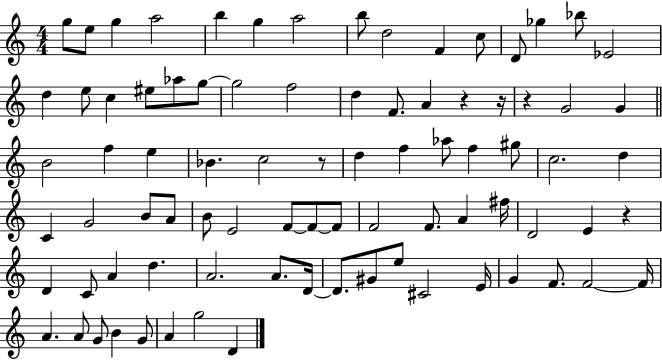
X:1
T:
M:4/4
L:1/8
K:C
g e g2 a4 | b2 g2 a4 | b d4 F2 c | D _g2 _b _E4 |
d2 e c2 ^e _a g- | g4 f4 | d2 F3/2 A2 z2 z/2 | z2 G4 G2 ||
K:Am
B4 f2 e2 | _B3 c4 z | d2 f2 _a f2 ^g | c6 d2 |
C2 G4 B A | B E4 F- F- F | F4 F3/2 A2 ^f/2 | D4 E2 z2 |
D2 C A2 d3 | A6 A3/2 D/2- | D3/2 ^G e ^C4 E/2 | G2 F3/2 F4- F/2 |
A3 A G B2 G | A2 g4 D2 |]